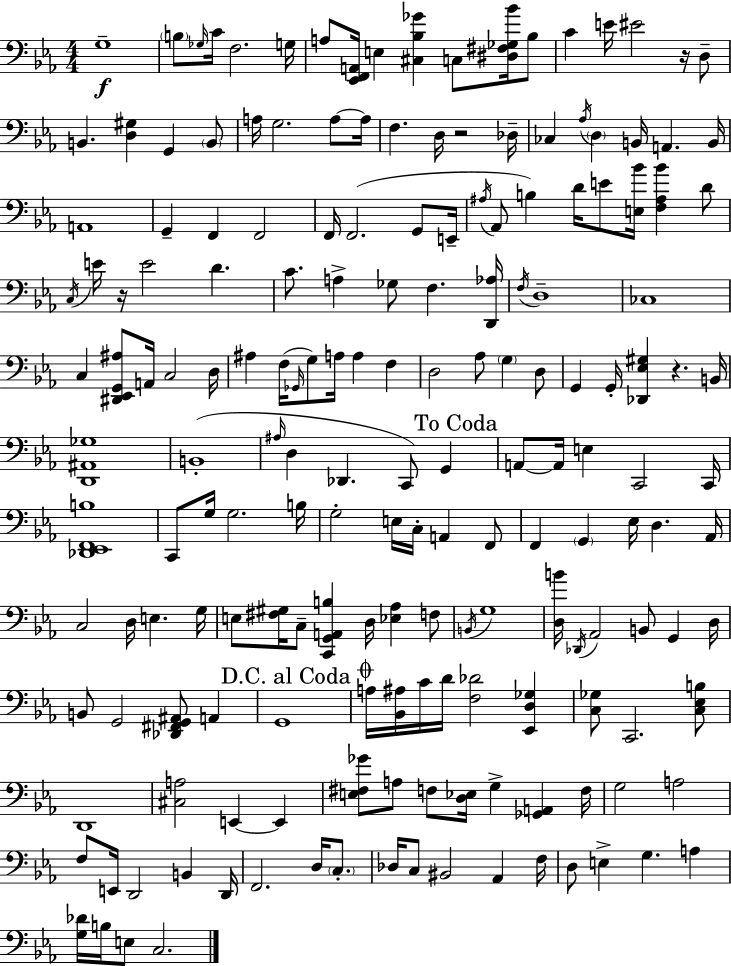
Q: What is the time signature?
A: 4/4